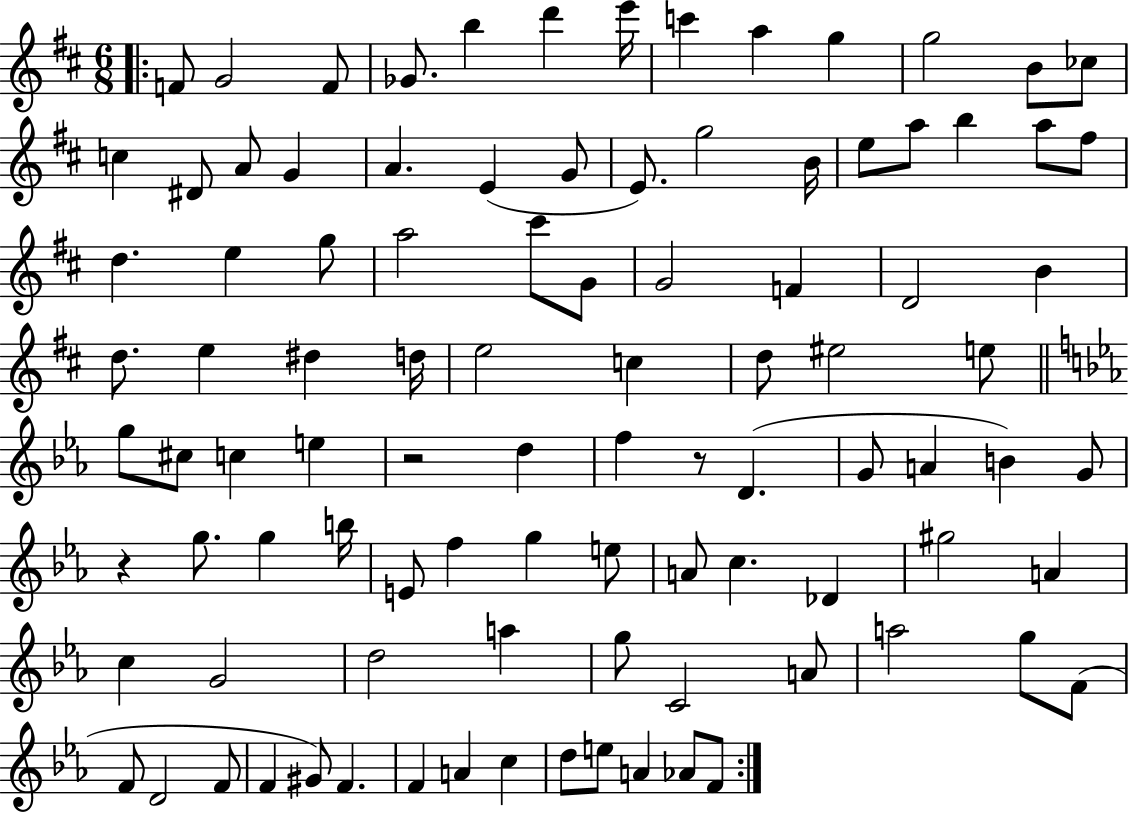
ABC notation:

X:1
T:
M:6/8
L:1/8
K:D
|: =F G4 =F | _G3/2 b2 d'2 e'/2 | =c'2 a2 g2 | g4 B _c |
=c2 ^D A G2 | A3 (E2 G | E3/2) g4 B/2 | e a b2 a f |
d3 e2 g | a4 c' G | G4 =F2 | D4 B2 |
d3/2 e2 ^d2 =d/2 | e4 =c2 | d ^e4 =e ||
K:Eb
g ^c =c2 =e2 | z4 d2 | f2 z (D3 | G =A2 =B2) G |
z2 g3/2 g2 =b/2 | =E f2 g2 =e | =A c3 _D2 | ^g4 =A2 |
c2 G4 | d4 =a2 | g C4 =A | =a4 g (F |
F D4 F | F2 ^G) F3 | F2 =A2 c2 | d =e =A2 _A F :|